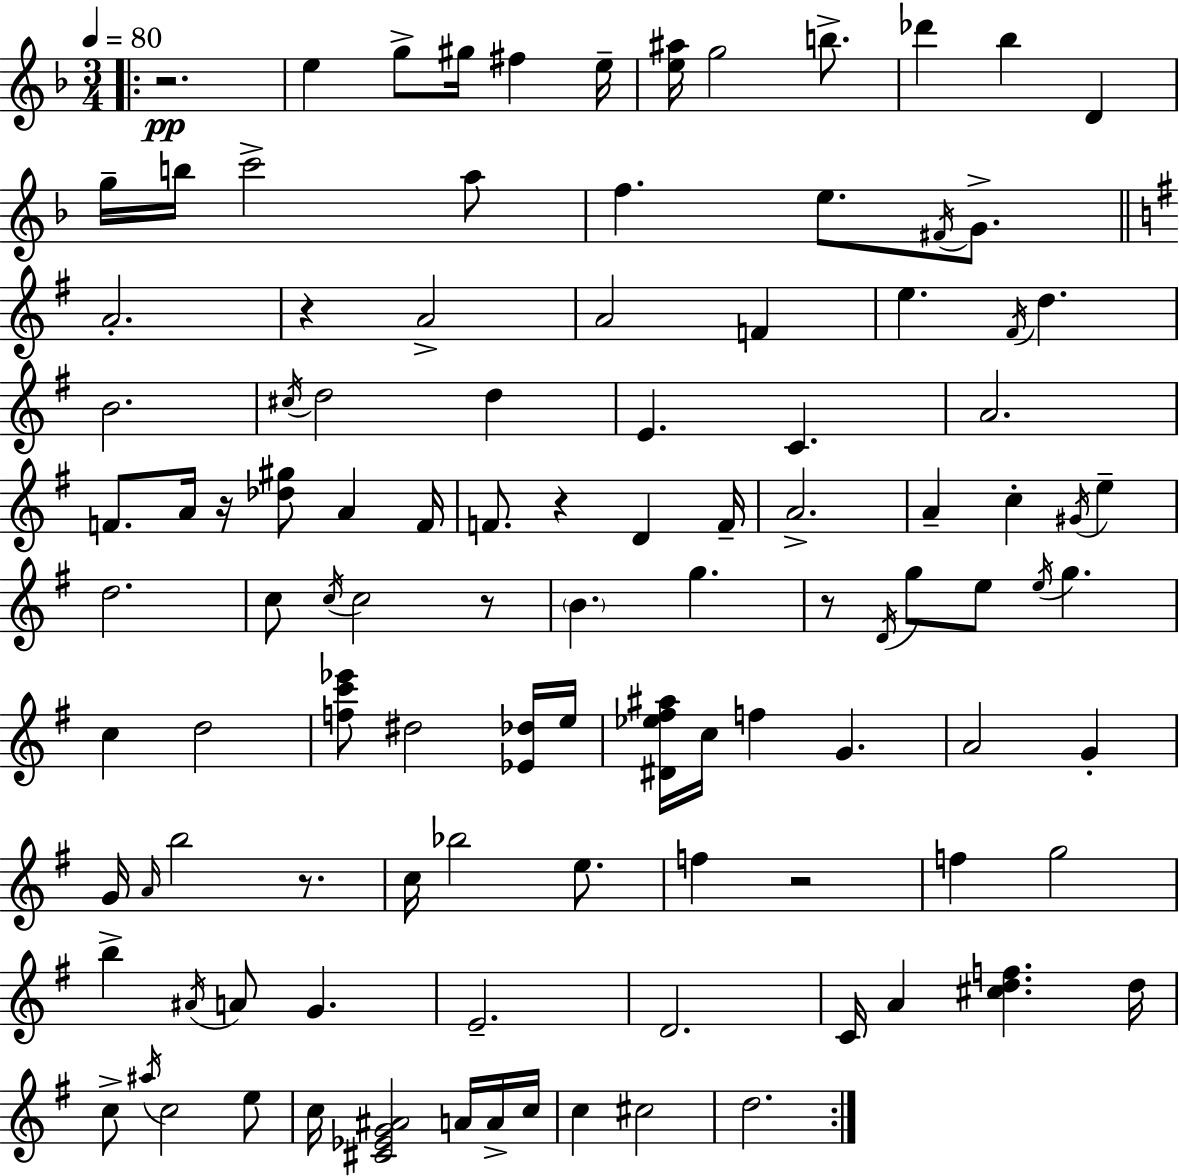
R/h. E5/q G5/e G#5/s F#5/q E5/s [E5,A#5]/s G5/h B5/e. Db6/q Bb5/q D4/q G5/s B5/s C6/h A5/e F5/q. E5/e. {F#4/s} G4/e. A4/h. R/q A4/h A4/h F4/q E5/q. {F#4/s} D5/q. B4/h. {C#5/s} D5/h D5/q E4/q. C4/q. A4/h. F4/e. A4/s R/s [Db5,G#5]/e A4/q F4/s F4/e. R/q D4/q F4/s A4/h. A4/q C5/q {G#4/s} E5/q D5/h. C5/e {C5/s} C5/h R/e B4/q. G5/q. R/e {D4/s} G5/e E5/e {E5/s} G5/q. C5/q D5/h [F5,C6,Eb6]/e D#5/h [Eb4,Db5]/s E5/s [D#4,Eb5,F#5,A#5]/s C5/s F5/q G4/q. A4/h G4/q G4/s {A4/s} B5/h R/e. C5/s Bb5/h E5/e. F5/q R/h F5/q G5/h B5/q {A#4/s} A4/e G4/q. E4/h. D4/h. C4/s A4/q [C#5,D5,F5]/q. D5/s C5/e {A#5/s} C5/h E5/e C5/s [C#4,Eb4,G4,A#4]/h A4/s A4/s C5/s C5/q C#5/h D5/h.